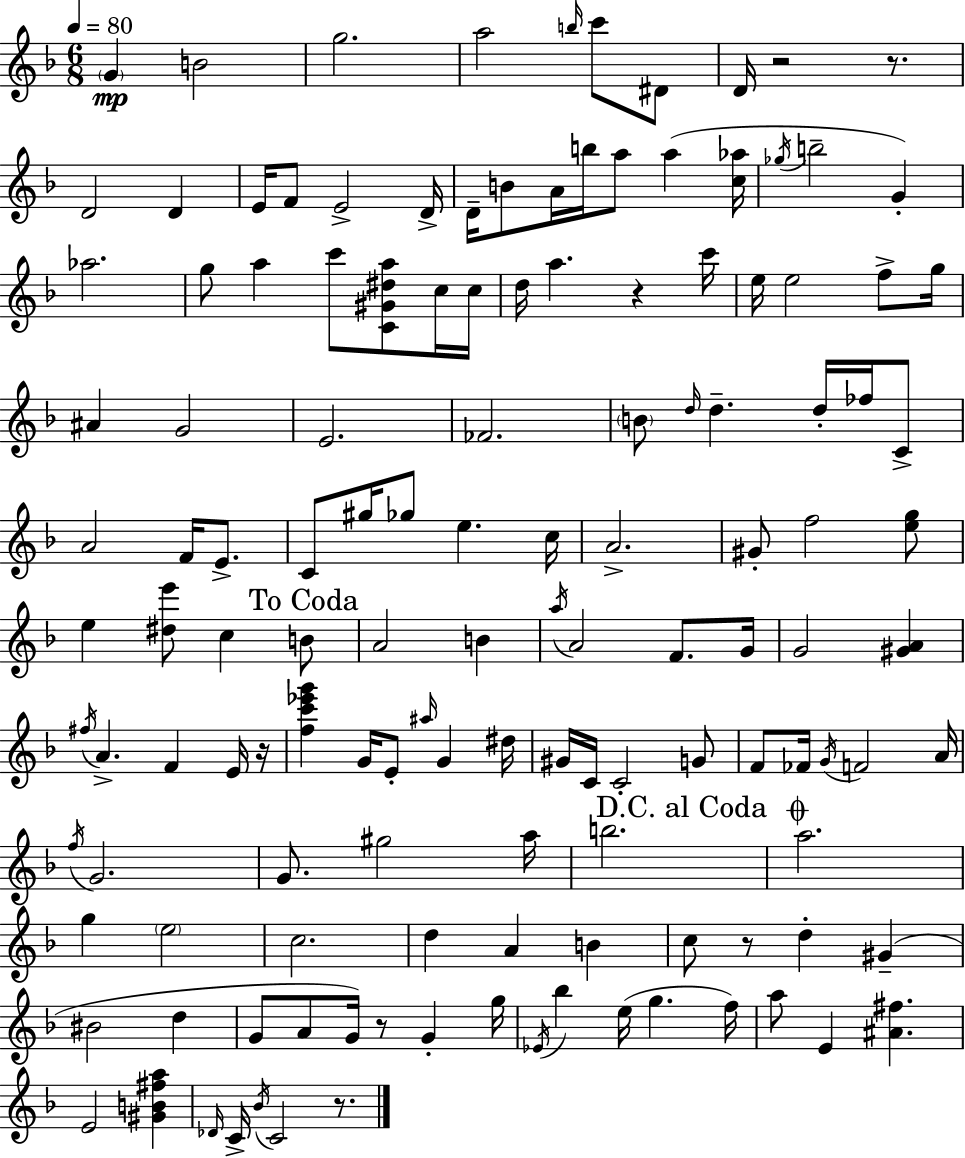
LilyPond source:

{
  \clef treble
  \numericTimeSignature
  \time 6/8
  \key f \major
  \tempo 4 = 80
  \parenthesize g'4\mp b'2 | g''2. | a''2 \grace { b''16 } c'''8 dis'8 | d'16 r2 r8. | \break d'2 d'4 | e'16 f'8 e'2-> d'16-> | d'16-- b'8 a'16 b''16 a''8 a''4( <c'' aes''>16 | \acciaccatura { ges''16 } b''2-- g'4-.) | \break aes''2. | g''8 a''4 c'''8 <c' gis' dis'' a''>8 c''16 c''16 | d''16 a''4. r4 c'''16 | e''16 e''2 f''8-> g''16 | \break ais'4 g'2 | e'2. | fes'2. | \parenthesize b'8 \grace { d''16 } d''4.-- d''16-. fes''16 c'8-> | \break a'2 f'16 e'8.-> | c'8 gis''16 ges''8 e''4. c''16 | a'2.-> | gis'8-. f''2 <e'' g''>8 | \break e''4 <dis'' e'''>8 c''4 b'8 | \once \override Score.RehearsalMark.break-visibility = #begin-of-line-invisible \once \override Score.RehearsalMark.self-alignment-X = #RIGHT \mark "To Coda" a'2 b'4 | \acciaccatura { a''16 } a'2 f'8. g'16 | g'2 <gis' a'>4 | \break \acciaccatura { fis''16 } a'4.-> f'4 e'16 r16 | <f'' c''' ees''' g'''>4 g'16 e'8-. \grace { ais''16 } g'4 dis''16 | gis'16 c'16 c'2-. g'8 | f'8 fes'16 \acciaccatura { g'16 } f'2 a'16 | \break \acciaccatura { f''16 } g'2. | g'8. gis''2 a''16 | b''2. | \once \override Score.RehearsalMark.break-visibility = #begin-of-line-invisible \once \override Score.RehearsalMark.self-alignment-X = #RIGHT \mark "D.C. al Coda" <>^\markup { \musicglyph "scripts.coda" } a''2. | \break g''4 \parenthesize e''2 | c''2. | d''4 a'4 b'4 | c''8 r8 d''4-. gis'4--( | \break bis'2 d''4 | g'8 a'8 g'16) r8 g'4-. g''16 | \acciaccatura { ees'16 } bes''4 e''16( g''4. f''16) | a''8 e'4 <ais' fis''>4. | \break e'2 <gis' b' fis'' a''>4 | \grace { des'16 } c'16-> \acciaccatura { bes'16 } c'2 r8. | \bar "|."
}